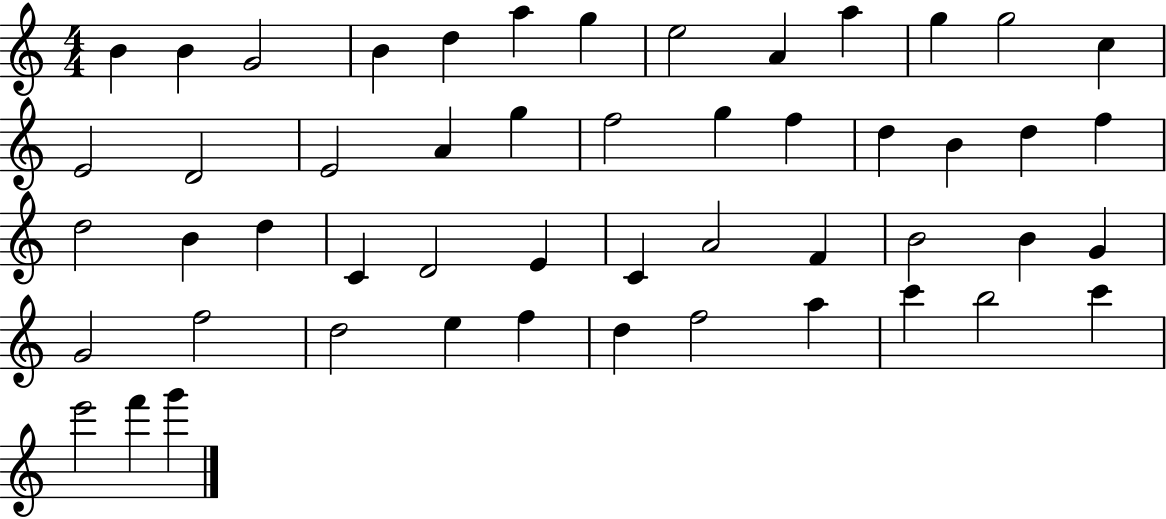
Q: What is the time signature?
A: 4/4